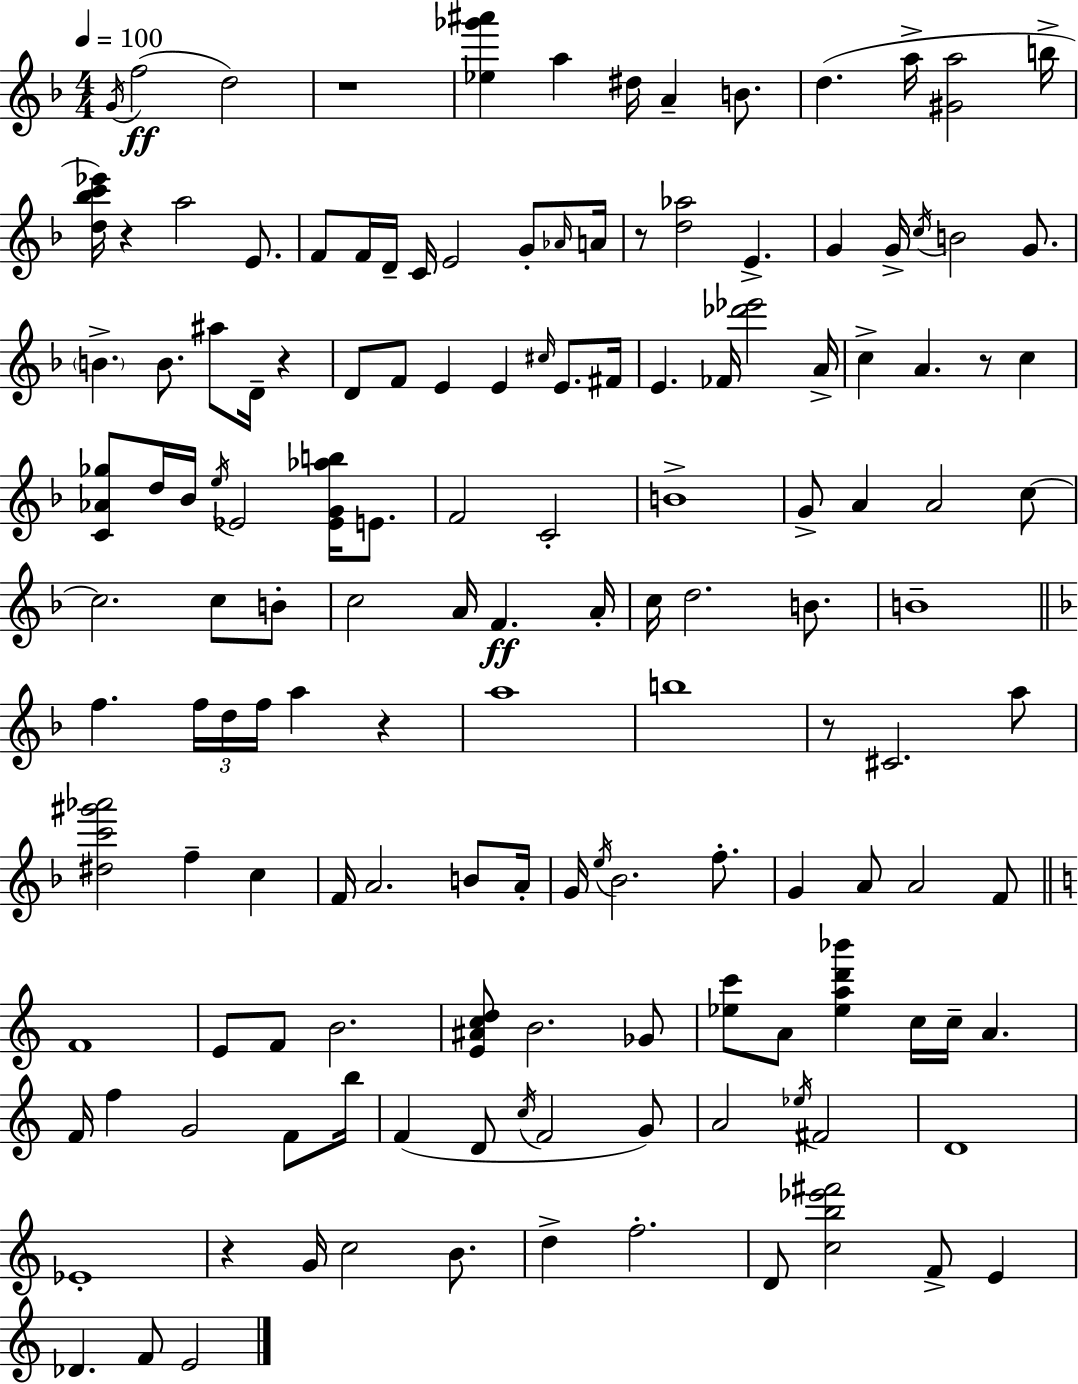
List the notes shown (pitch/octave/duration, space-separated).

{G4/s} F5/h D5/h R/w [Eb5,Gb6,A#6]/q A5/q D#5/s A4/q B4/e. D5/q. A5/s [G#4,A5]/h B5/s [D5,Bb5,C6,Eb6]/s R/q A5/h E4/e. F4/e F4/s D4/s C4/s E4/h G4/e {Ab4/s} A4/s R/e [D5,Ab5]/h E4/q. G4/q G4/s {C5/s} B4/h G4/e. B4/q. B4/e. A#5/e D4/s R/q D4/e F4/e E4/q E4/q {C#5/s} E4/e. F#4/s E4/q. Fb4/s [Db6,Eb6]/h A4/s C5/q A4/q. R/e C5/q [C4,Ab4,Gb5]/e D5/s Bb4/s {E5/s} Eb4/h [Eb4,G4,Ab5,B5]/s E4/e. F4/h C4/h B4/w G4/e A4/q A4/h C5/e C5/h. C5/e B4/e C5/h A4/s F4/q. A4/s C5/s D5/h. B4/e. B4/w F5/q. 3(F5/s D5/s F5/s) A5/q R/q A5/w B5/w R/e C#4/h. A5/e [D#5,C6,G#6,Ab6]/h F5/q C5/q F4/s A4/h. B4/e A4/s G4/s {E5/s} Bb4/h. F5/e. G4/q A4/e A4/h F4/e F4/w E4/e F4/e B4/h. [E4,A#4,C5,D5]/e B4/h. Gb4/e [Eb5,C6]/e A4/e [Eb5,A5,D6,Bb6]/q C5/s C5/s A4/q. F4/s F5/q G4/h F4/e B5/s F4/q D4/e {C5/s} F4/h G4/e A4/h {Eb5/s} F#4/h D4/w Eb4/w R/q G4/s C5/h B4/e. D5/q F5/h. D4/e [C5,B5,Eb6,F#6]/h F4/e E4/q Db4/q. F4/e E4/h